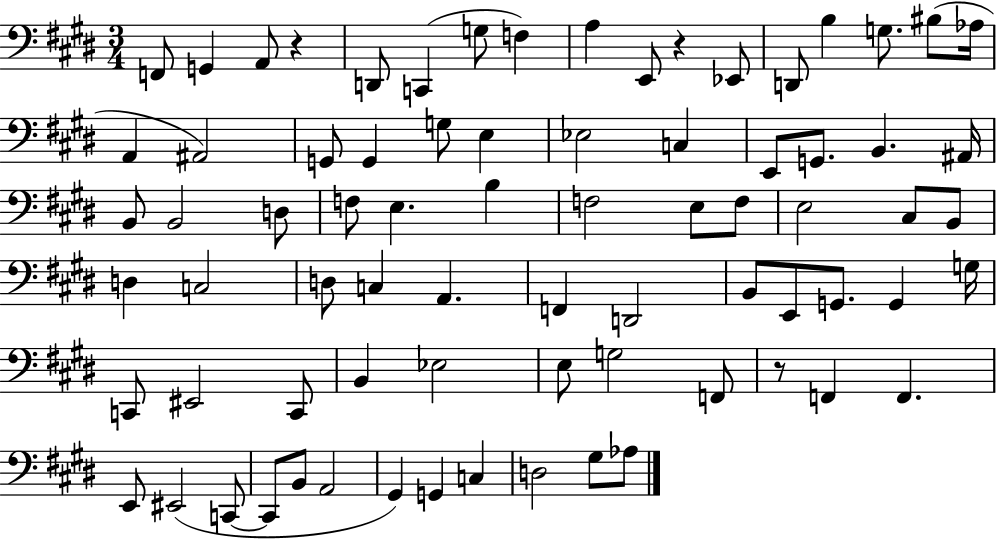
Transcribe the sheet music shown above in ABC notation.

X:1
T:
M:3/4
L:1/8
K:E clef=bass
=F,, =G,,2 A,, z2 | =D,, (=C,,2 =G, =F,2) | A,2 E,, z2 _E,, | =D,, B,2 =G,3/2 (^B, _A,/2 |
A,,2 ^A,,4) | =G,, =G,,2 =G, E,2 | _E,4 =C,2 | E,, =G,,3/2 B,,3 ^A,,/2 |
B,, B,,4 =D, | =F, E,3 B,2 | =F,4 E, =F, | E,4 C, B,, |
=D,2 =C,4 | =D, =C,2 A,,3 | =F,,2 =D,,4 | B,, E,, =G,,3/2 =G,,2 =G,/2 |
=C,, ^E,,4 =C,, | B,,2 _E,4 | E, =G,4 =F,, | z =F,,2 =F,,3 |
E,, (^E,,4 =C,,- | =C,, B,, A,,4 | G,,2) =G,,2 =C,2 | =D,4 G, _A, |]